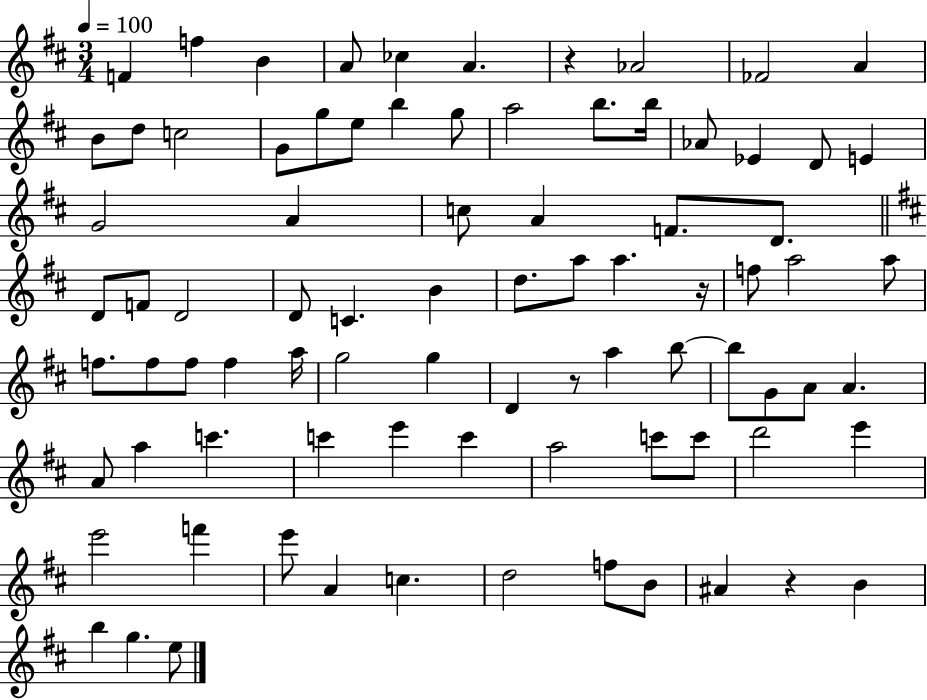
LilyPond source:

{
  \clef treble
  \numericTimeSignature
  \time 3/4
  \key d \major
  \tempo 4 = 100
  f'4 f''4 b'4 | a'8 ces''4 a'4. | r4 aes'2 | fes'2 a'4 | \break b'8 d''8 c''2 | g'8 g''8 e''8 b''4 g''8 | a''2 b''8. b''16 | aes'8 ees'4 d'8 e'4 | \break g'2 a'4 | c''8 a'4 f'8. d'8. | \bar "||" \break \key b \minor d'8 f'8 d'2 | d'8 c'4. b'4 | d''8. a''8 a''4. r16 | f''8 a''2 a''8 | \break f''8. f''8 f''8 f''4 a''16 | g''2 g''4 | d'4 r8 a''4 b''8~ | b''8 g'8 a'8 a'4. | \break a'8 a''4 c'''4. | c'''4 e'''4 c'''4 | a''2 c'''8 c'''8 | d'''2 e'''4 | \break e'''2 f'''4 | e'''8 a'4 c''4. | d''2 f''8 b'8 | ais'4 r4 b'4 | \break b''4 g''4. e''8 | \bar "|."
}